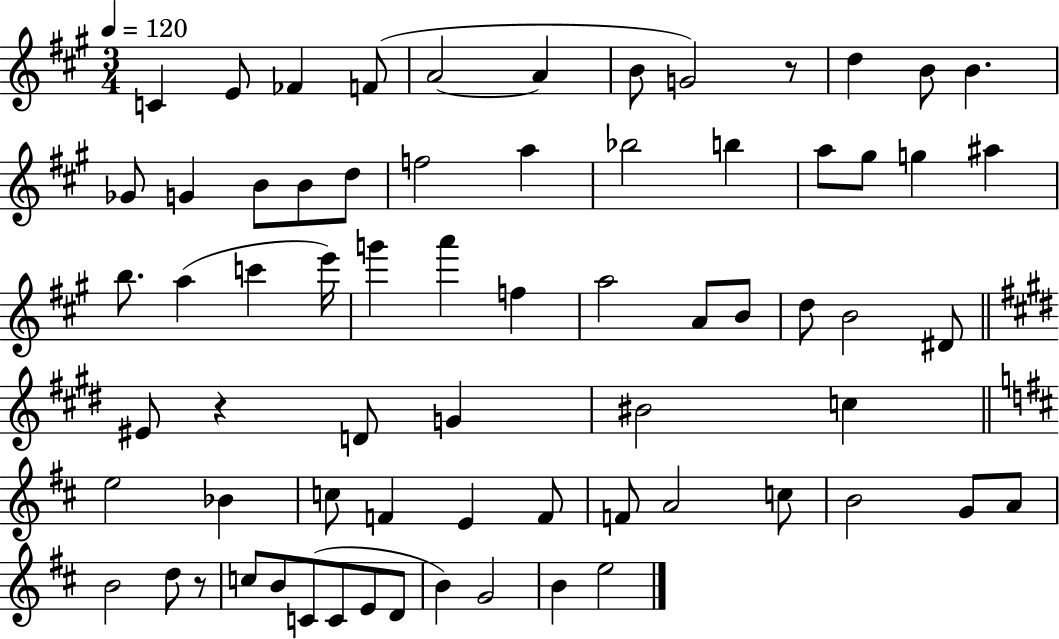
{
  \clef treble
  \numericTimeSignature
  \time 3/4
  \key a \major
  \tempo 4 = 120
  c'4 e'8 fes'4 f'8( | a'2~ a'4 | b'8 g'2) r8 | d''4 b'8 b'4. | \break ges'8 g'4 b'8 b'8 d''8 | f''2 a''4 | bes''2 b''4 | a''8 gis''8 g''4 ais''4 | \break b''8. a''4( c'''4 e'''16) | g'''4 a'''4 f''4 | a''2 a'8 b'8 | d''8 b'2 dis'8 | \break \bar "||" \break \key e \major eis'8 r4 d'8 g'4 | bis'2 c''4 | \bar "||" \break \key d \major e''2 bes'4 | c''8 f'4 e'4 f'8 | f'8 a'2 c''8 | b'2 g'8 a'8 | \break b'2 d''8 r8 | c''8 b'8 c'8( c'8 e'8 d'8 | b'4) g'2 | b'4 e''2 | \break \bar "|."
}